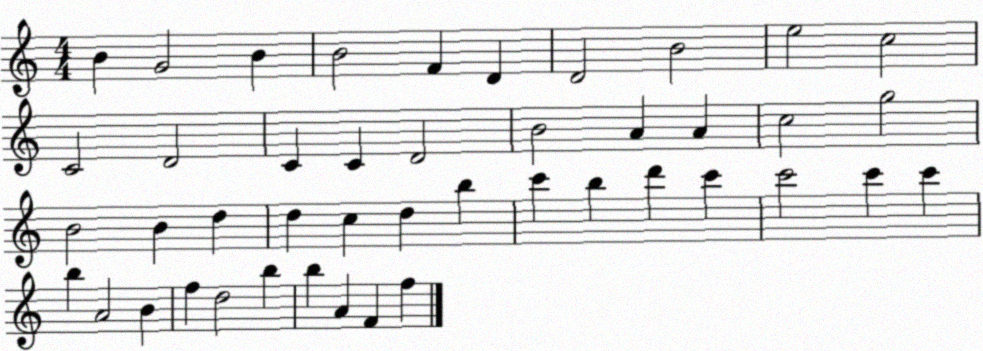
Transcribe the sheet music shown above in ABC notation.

X:1
T:
M:4/4
L:1/8
K:C
B2 G4 B2 | B4 F2 D2 | D4 B4 | e4 c4 |
C4 D4 | C2 C2 D4 | B4 A2 A2 | c4 g4 |
B4 B2 d2 | d2 c2 d2 b2 | c'2 b2 d'2 c'2 | c'4 c'2 c'2 |
b2 A4 B2 | f2 d4 b2 | b2 A2 F2 f2 |]